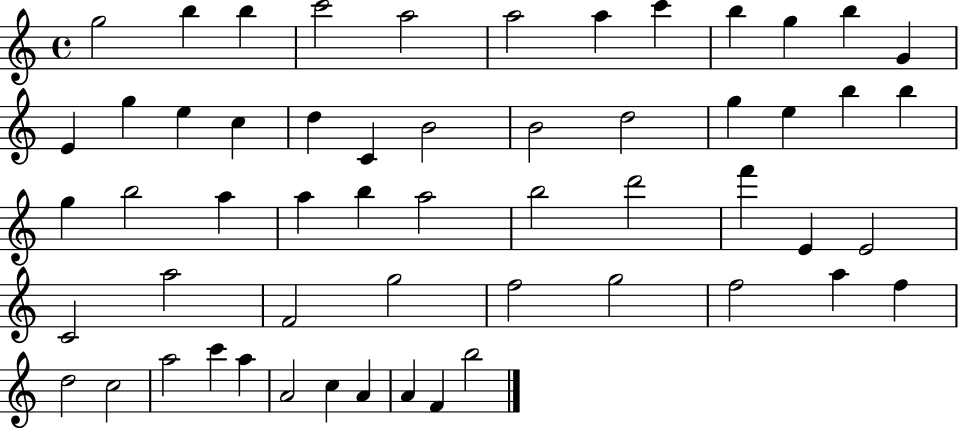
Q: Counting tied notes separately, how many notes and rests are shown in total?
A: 56